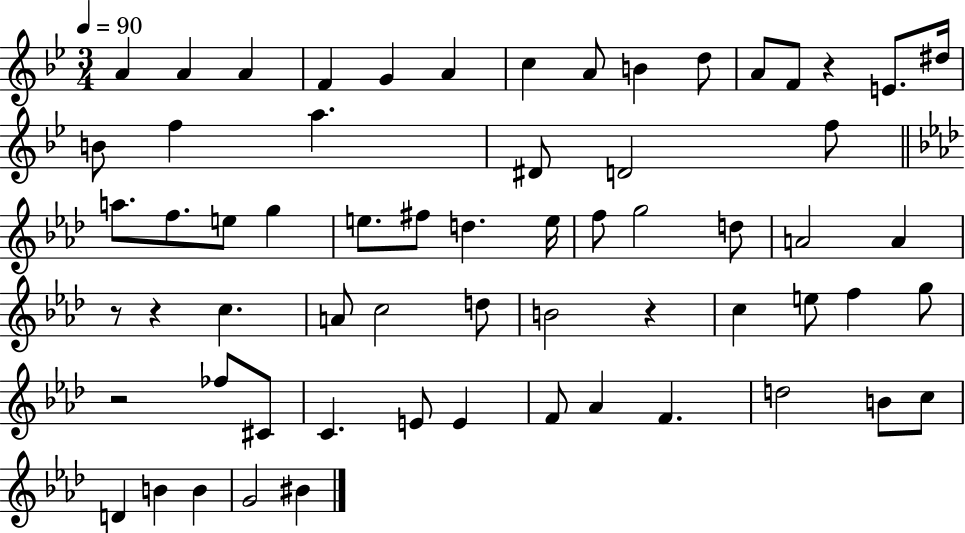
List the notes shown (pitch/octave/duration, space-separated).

A4/q A4/q A4/q F4/q G4/q A4/q C5/q A4/e B4/q D5/e A4/e F4/e R/q E4/e. D#5/s B4/e F5/q A5/q. D#4/e D4/h F5/e A5/e. F5/e. E5/e G5/q E5/e. F#5/e D5/q. E5/s F5/e G5/h D5/e A4/h A4/q R/e R/q C5/q. A4/e C5/h D5/e B4/h R/q C5/q E5/e F5/q G5/e R/h Fb5/e C#4/e C4/q. E4/e E4/q F4/e Ab4/q F4/q. D5/h B4/e C5/e D4/q B4/q B4/q G4/h B#4/q